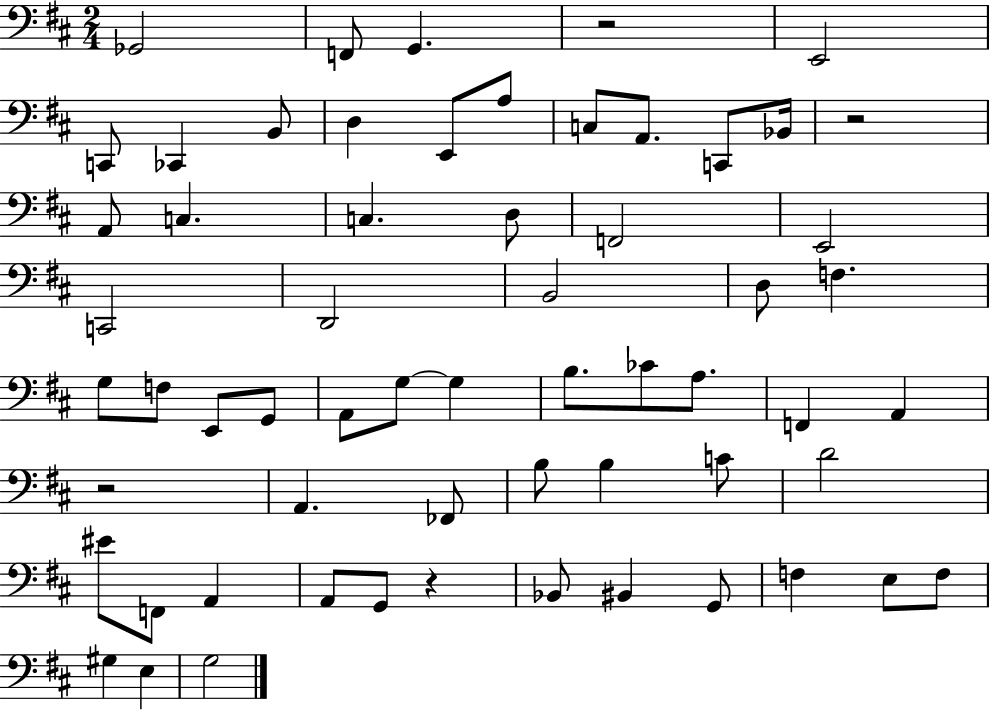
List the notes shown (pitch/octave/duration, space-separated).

Gb2/h F2/e G2/q. R/h E2/h C2/e Cb2/q B2/e D3/q E2/e A3/e C3/e A2/e. C2/e Bb2/s R/h A2/e C3/q. C3/q. D3/e F2/h E2/h C2/h D2/h B2/h D3/e F3/q. G3/e F3/e E2/e G2/e A2/e G3/e G3/q B3/e. Cb4/e A3/e. F2/q A2/q R/h A2/q. Fb2/e B3/e B3/q C4/e D4/h E#4/e F2/e A2/q A2/e G2/e R/q Bb2/e B#2/q G2/e F3/q E3/e F3/e G#3/q E3/q G3/h